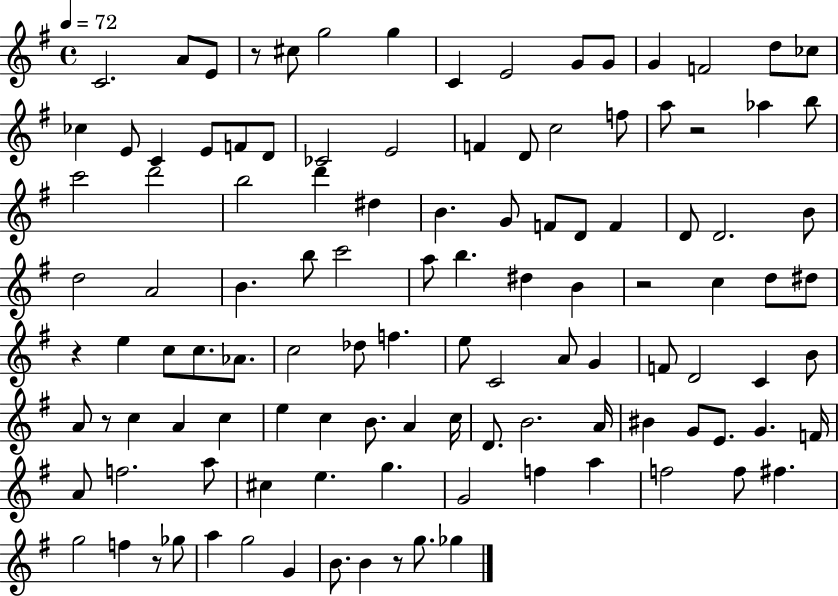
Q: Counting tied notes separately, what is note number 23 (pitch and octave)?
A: F4